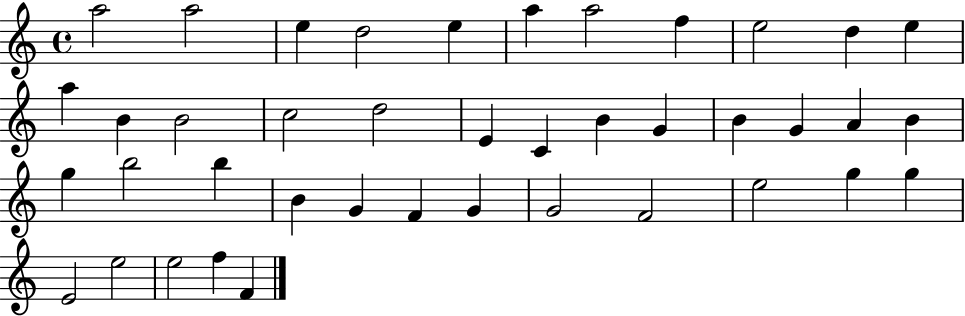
X:1
T:
M:C
L:1/8
K:C
a4 a4 | e2 d4 e2 | a2 a4 f2 | e4 d2 e2 |
a2 B2 B4 | c4 d4 | E2 C2 B2 G2 | B2 G2 A2 B2 |
g2 b4 b2 | B2 G2 F2 G2 | G4 F4 | e4 g2 g2 |
E4 e4 | e4 f2 F2 |]